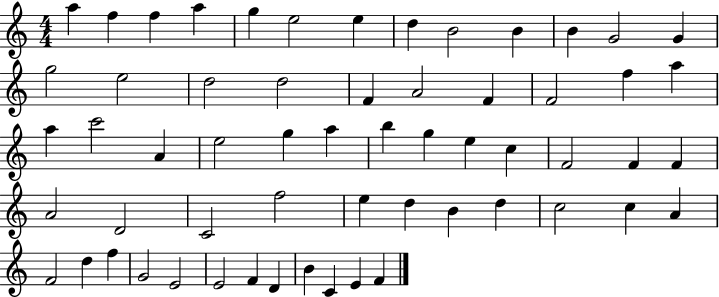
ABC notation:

X:1
T:
M:4/4
L:1/8
K:C
a2 f2 f2 a2 | g2 e4 e2 | d2 B4 B2 | B2 G4 G2 |
g4 e4 | d4 d4 | F2 A4 F2 | F4 f2 a2 |
a2 c'4 A2 | e4 g2 a2 | b2 g2 e2 c2 | F4 F2 F2 |
A4 D4 | C4 f4 | e2 d2 B2 d2 | c4 c2 A2 |
F4 d2 f2 | G4 E4 | E4 F2 D2 | B2 C2 E2 F2 |]